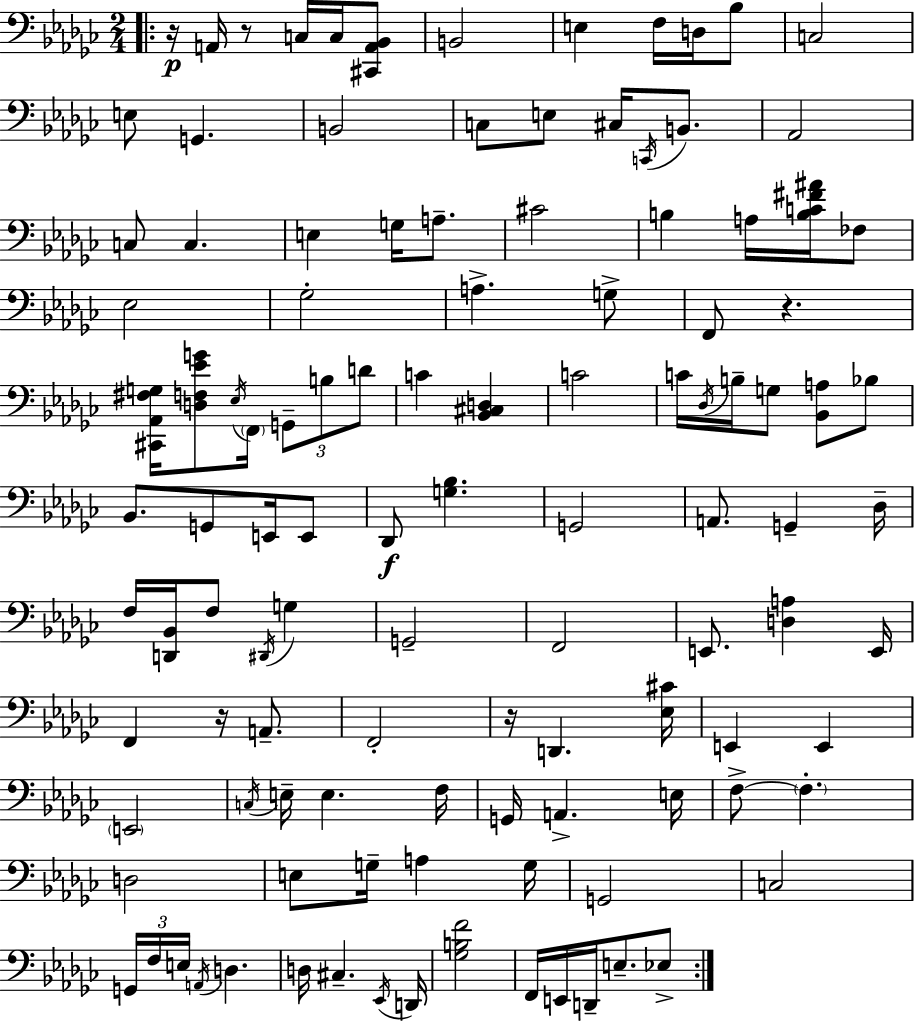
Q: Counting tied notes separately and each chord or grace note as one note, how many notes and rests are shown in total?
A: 114